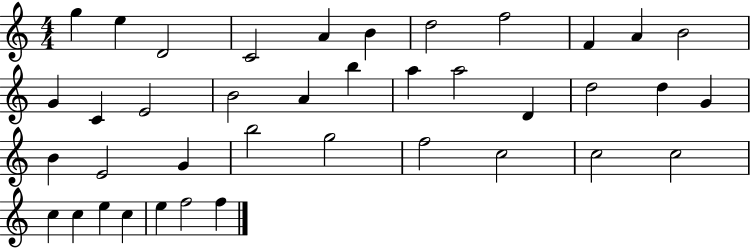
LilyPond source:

{
  \clef treble
  \numericTimeSignature
  \time 4/4
  \key c \major
  g''4 e''4 d'2 | c'2 a'4 b'4 | d''2 f''2 | f'4 a'4 b'2 | \break g'4 c'4 e'2 | b'2 a'4 b''4 | a''4 a''2 d'4 | d''2 d''4 g'4 | \break b'4 e'2 g'4 | b''2 g''2 | f''2 c''2 | c''2 c''2 | \break c''4 c''4 e''4 c''4 | e''4 f''2 f''4 | \bar "|."
}